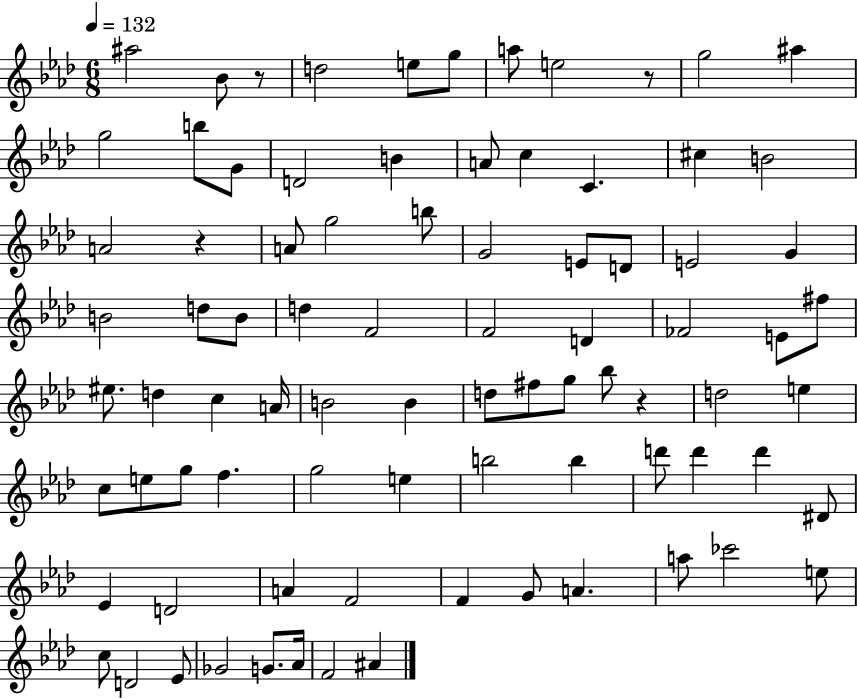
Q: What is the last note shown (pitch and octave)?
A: A#4